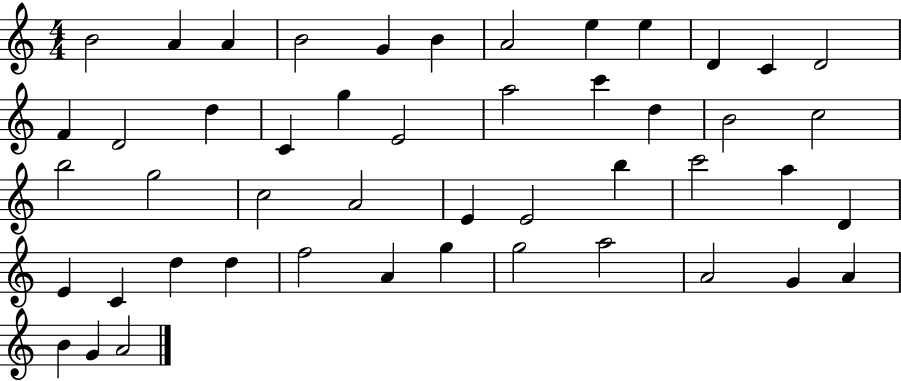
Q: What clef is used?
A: treble